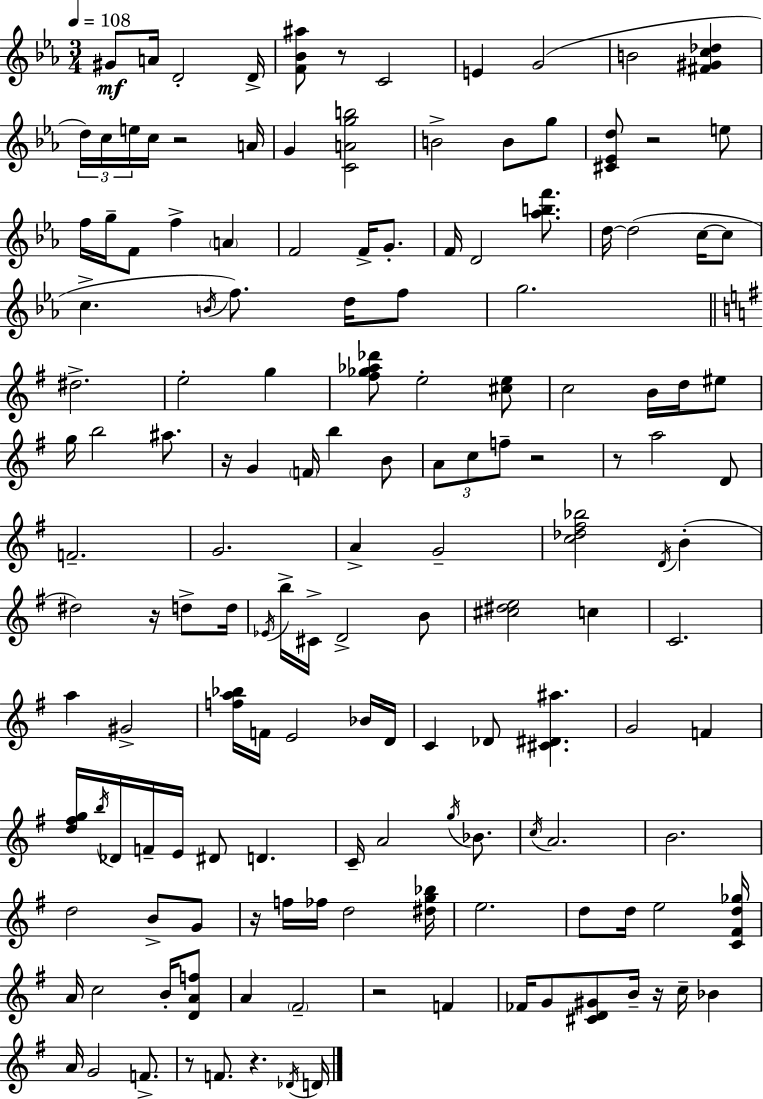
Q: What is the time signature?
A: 3/4